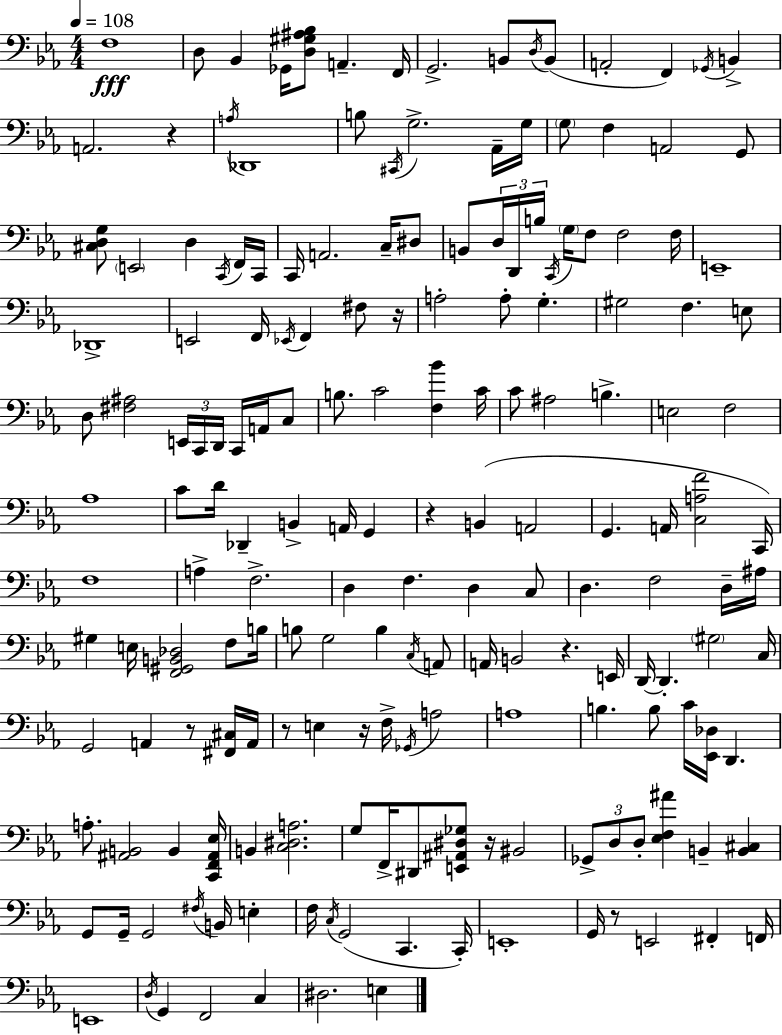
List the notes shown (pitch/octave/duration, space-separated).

F3/w D3/e Bb2/q Gb2/s [D3,G#3,A#3,Bb3]/e A2/q. F2/s G2/h. B2/e {D3/s} B2/e A2/h F2/q {Gb2/s} B2/q A2/h. R/q {A3/s} Db2/w B3/e {C#2/s} G3/h. Ab2/s G3/s G3/e F3/q A2/h G2/e [C#3,D3,G3]/e E2/h D3/q {C2/s} F2/s C2/s C2/s A2/h. C3/s D#3/e B2/e 3(D3/s D2/s B3/s) {C2/s} G3/s F3/e F3/h F3/s E2/w Db2/w E2/h F2/s {Eb2/s} F2/q F#3/e R/s A3/h A3/e G3/q. G#3/h F3/q. E3/e D3/e [F#3,A#3]/h 3(E2/s C2/s D2/s) C2/s A2/s C3/e B3/e. C4/h [F3,Bb4]/q C4/s C4/e A#3/h B3/q. E3/h F3/h Ab3/w C4/e D4/s Db2/q B2/q A2/s G2/q R/q B2/q A2/h G2/q. A2/s [C3,A3,F4]/h C2/s F3/w A3/q F3/h. D3/q F3/q. D3/q C3/e D3/q. F3/h D3/s A#3/s G#3/q E3/s [F2,G#2,B2,Db3]/h F3/e B3/s B3/e G3/h B3/q {C3/s} A2/e A2/s B2/h R/q. E2/s D2/s D2/q. G#3/h C3/s G2/h A2/q R/e [F#2,C#3]/s A2/s R/e E3/q R/s F3/s {Gb2/s} A3/h A3/w B3/q. B3/e C4/s [Eb2,Db3]/s D2/q. A3/e. [A#2,B2]/h B2/q [C2,F2,A#2,Eb3]/s B2/q [C3,D#3,A3]/h. G3/e F2/s D#2/e [E2,A#2,D#3,Gb3]/e R/s B#2/h 3(Gb2/e D3/e D3/e) [Eb3,F3,A#4]/q B2/q [B2,C#3]/q G2/e G2/s G2/h {F#3/s} B2/s E3/q F3/s {C3/s} G2/h C2/q. C2/s E2/w G2/s R/e E2/h F#2/q F2/s E2/w {D3/s} G2/q F2/h C3/q D#3/h. E3/q